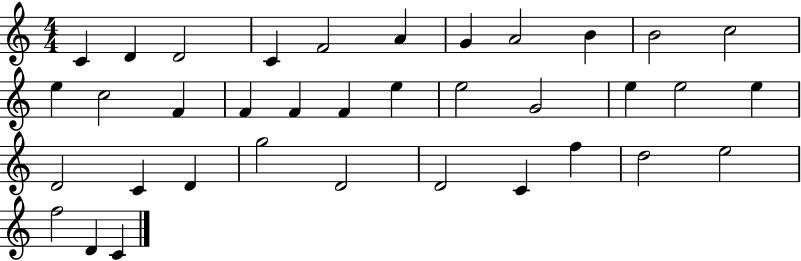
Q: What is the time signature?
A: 4/4